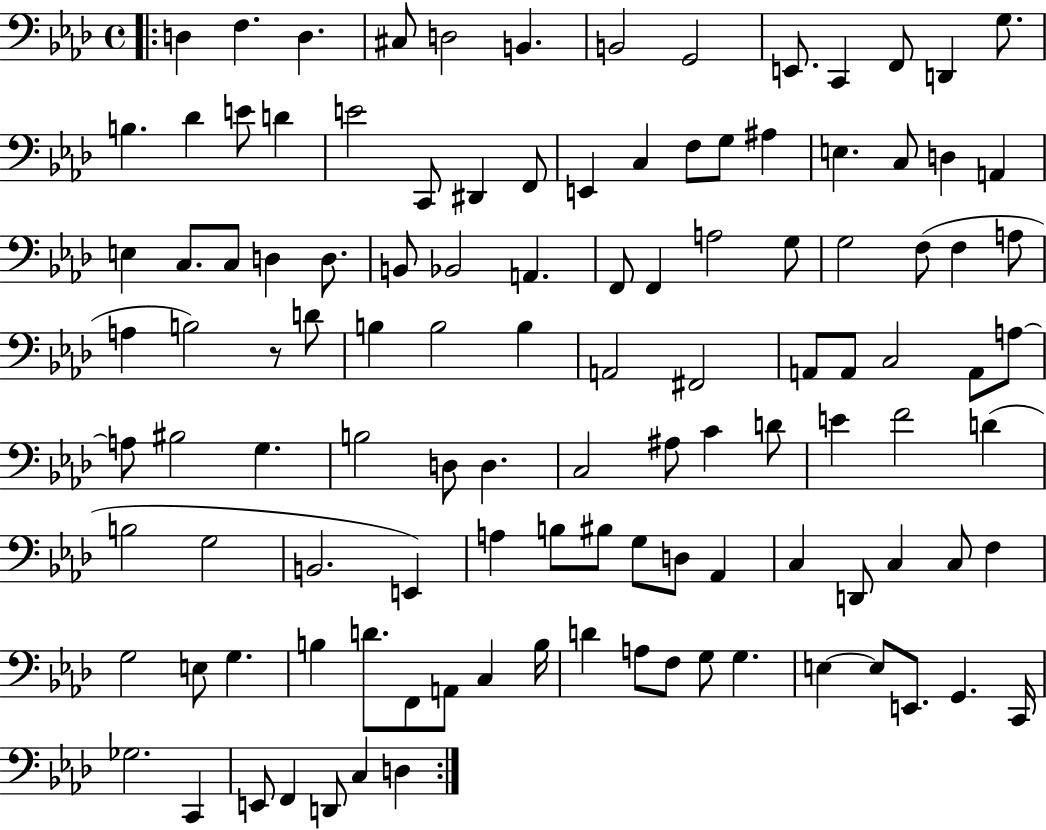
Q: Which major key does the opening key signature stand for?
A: Ab major